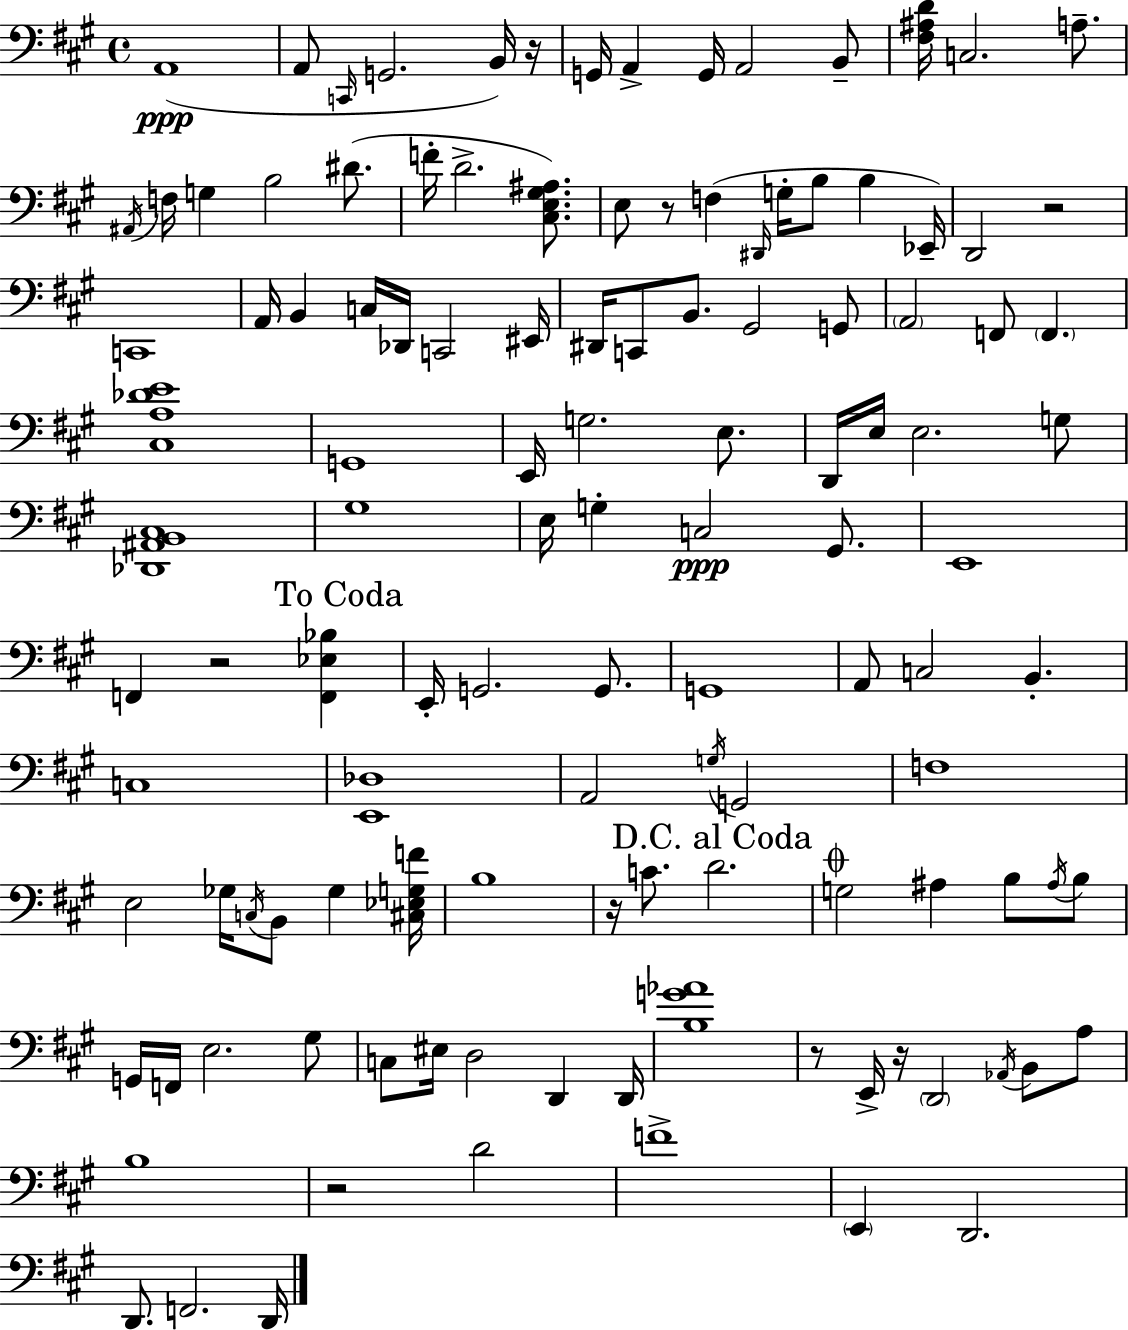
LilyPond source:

{
  \clef bass
  \time 4/4
  \defaultTimeSignature
  \key a \major
  a,1(\ppp | a,8 \grace { c,16 } g,2. b,16) r16 | g,16 a,4-> g,16 a,2 b,8-- | <fis ais d'>16 c2. a8.-- | \break \acciaccatura { ais,16 } f16 g4 b2 dis'8.( | f'16-. d'2.-> <cis e gis ais>8.) | e8 r8 f4( \grace { dis,16 } g16-. b8 b4 ees,16--) | d,2 r2 | \break c,1 | a,16 b,4 c16 des,16 c,2 eis,16 | dis,16 c,8 b,8. gis,2 g,8 | \parenthesize a,2 f,8 \parenthesize f,4. | \break <cis a des' e'>1 | g,1 | e,16 g2. e8. | d,16 e16 e2. g8 | \break <des, ais, b, cis>1 | gis1 | e16 g4-. c2\ppp gis,8. | e,1 | \break f,4 r2 <f, ees bes>4 | \once \override Score.RehearsalMark.break-visibility = #begin-of-line-invisible \once \override Score.RehearsalMark.self-alignment-X = #RIGHT \mark "To Coda" e,16-. g,2. g,8. | g,1 | a,8 c2 b,4.-. | \break c1 | <e, des>1 | a,2 \acciaccatura { g16 } g,2 | f1 | \break e2 ges16 \acciaccatura { c16 } b,8 ges4 <cis ees g f'>16 | b1 | r16 c'8. d'2. | \once \override Score.RehearsalMark.break-visibility = #begin-of-line-invisible \once \override Score.RehearsalMark.self-alignment-X = #RIGHT \mark "D.C. al Coda" <>^\markup { \musicglyph "scripts.coda" } g2 ais4 b8 \acciaccatura { ais16 } b8 | \break g,16 f,16 e2. gis8 | c8 eis16 d2 d,4 d,16 | <b g' aes'>1 | r8 e,16-> r16 \parenthesize d,2 \acciaccatura { aes,16 } b,8 a8 | \break b1 | r2 d'2 | f'1-> | \parenthesize e,4 d,2. | \break d,8. f,2. d,16 | \bar "|."
}